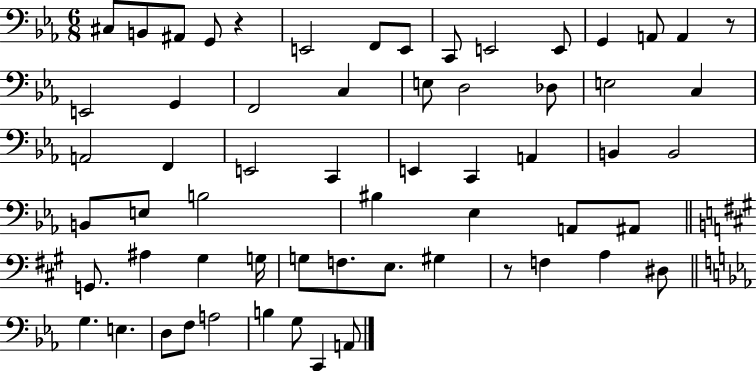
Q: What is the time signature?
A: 6/8